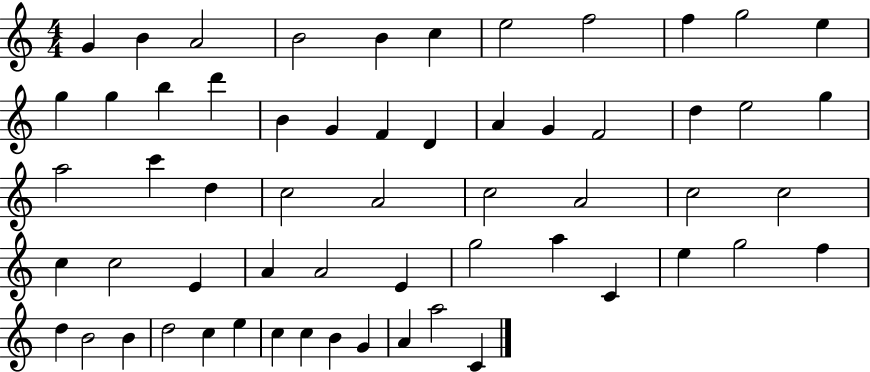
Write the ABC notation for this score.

X:1
T:
M:4/4
L:1/8
K:C
G2 B2 A4 | B4 B2 c2 | e4 f4 | f2 g4 e2 |
g2 g2 b2 d'2 | B2 G2 F2 D2 | A2 G2 F4 | d2 e4 g2 |
a4 c'2 d2 | c4 A4 | c4 A4 | c4 c4 |
c2 c4 E2 | A2 A4 E2 | g4 a2 C2 | e2 g4 f2 |
d2 B4 B2 | d4 c2 e2 | c2 c2 B2 G2 | A2 a4 C2 |]